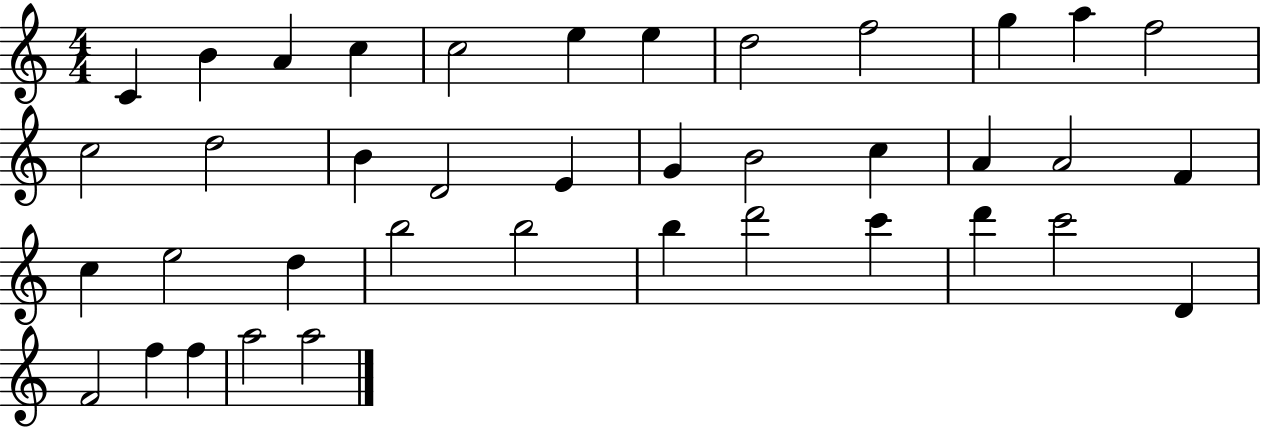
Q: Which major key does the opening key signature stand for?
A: C major